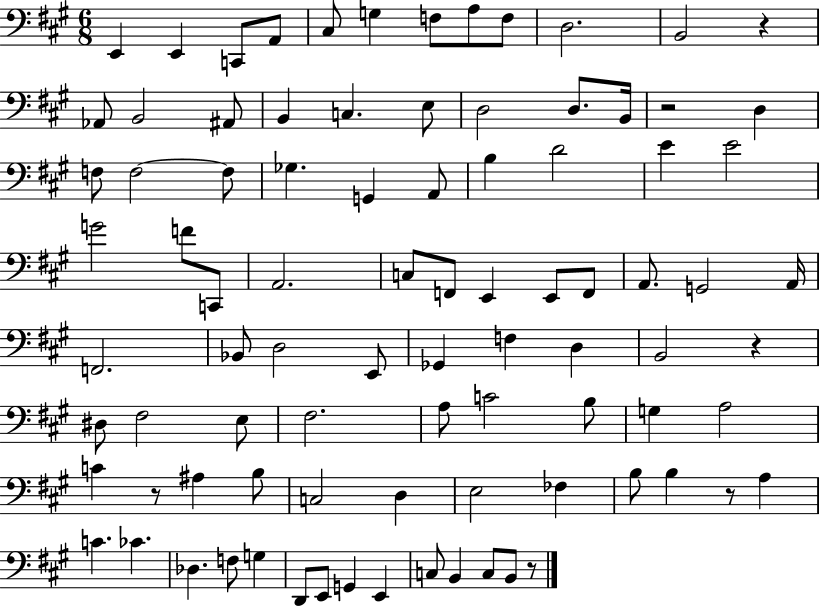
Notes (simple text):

E2/q E2/q C2/e A2/e C#3/e G3/q F3/e A3/e F3/e D3/h. B2/h R/q Ab2/e B2/h A#2/e B2/q C3/q. E3/e D3/h D3/e. B2/s R/h D3/q F3/e F3/h F3/e Gb3/q. G2/q A2/e B3/q D4/h E4/q E4/h G4/h F4/e C2/e A2/h. C3/e F2/e E2/q E2/e F2/e A2/e. G2/h A2/s F2/h. Bb2/e D3/h E2/e Gb2/q F3/q D3/q B2/h R/q D#3/e F#3/h E3/e F#3/h. A3/e C4/h B3/e G3/q A3/h C4/q R/e A#3/q B3/e C3/h D3/q E3/h Fb3/q B3/e B3/q R/e A3/q C4/q. Cb4/q. Db3/q. F3/e G3/q D2/e E2/e G2/q E2/q C3/e B2/q C3/e B2/e R/e